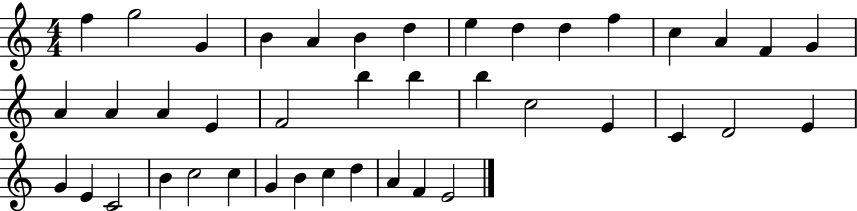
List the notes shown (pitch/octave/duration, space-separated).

F5/q G5/h G4/q B4/q A4/q B4/q D5/q E5/q D5/q D5/q F5/q C5/q A4/q F4/q G4/q A4/q A4/q A4/q E4/q F4/h B5/q B5/q B5/q C5/h E4/q C4/q D4/h E4/q G4/q E4/q C4/h B4/q C5/h C5/q G4/q B4/q C5/q D5/q A4/q F4/q E4/h